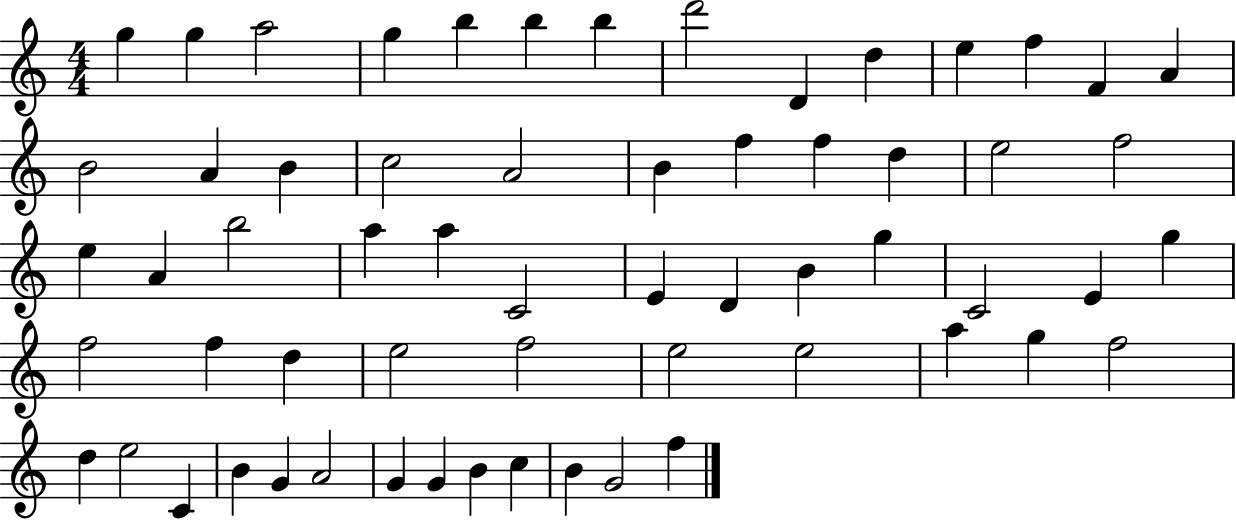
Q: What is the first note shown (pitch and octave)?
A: G5